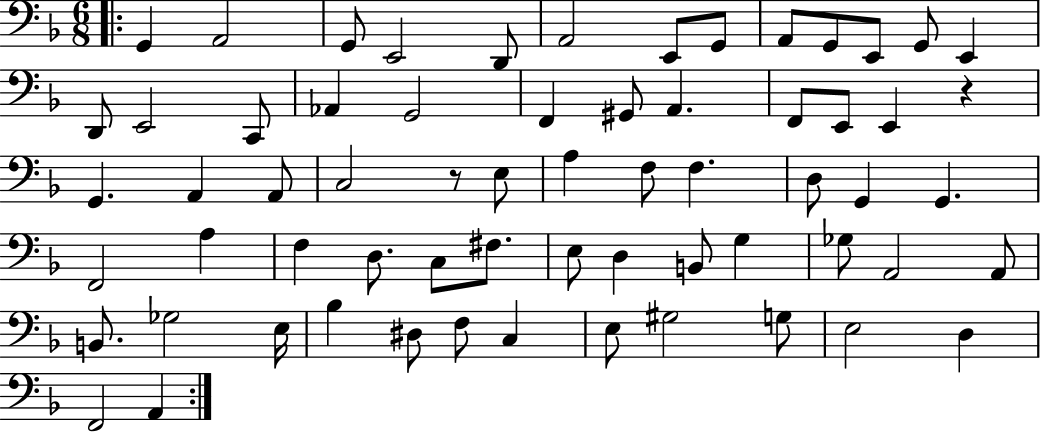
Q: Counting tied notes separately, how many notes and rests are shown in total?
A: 64